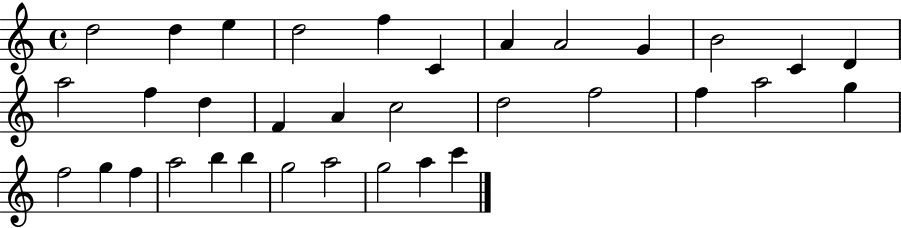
D5/h D5/q E5/q D5/h F5/q C4/q A4/q A4/h G4/q B4/h C4/q D4/q A5/h F5/q D5/q F4/q A4/q C5/h D5/h F5/h F5/q A5/h G5/q F5/h G5/q F5/q A5/h B5/q B5/q G5/h A5/h G5/h A5/q C6/q